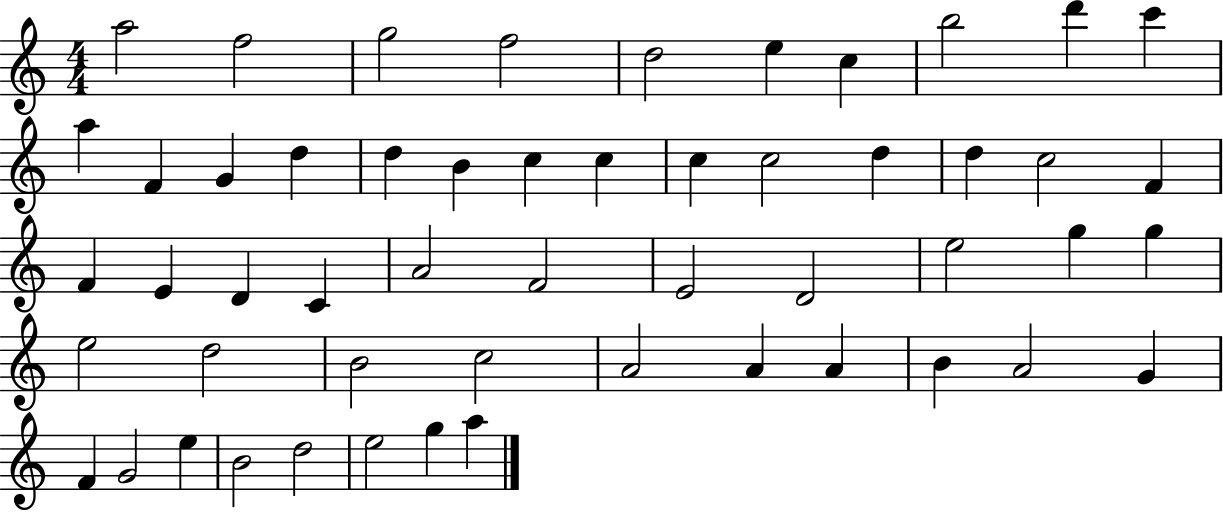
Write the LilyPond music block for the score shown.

{
  \clef treble
  \numericTimeSignature
  \time 4/4
  \key c \major
  a''2 f''2 | g''2 f''2 | d''2 e''4 c''4 | b''2 d'''4 c'''4 | \break a''4 f'4 g'4 d''4 | d''4 b'4 c''4 c''4 | c''4 c''2 d''4 | d''4 c''2 f'4 | \break f'4 e'4 d'4 c'4 | a'2 f'2 | e'2 d'2 | e''2 g''4 g''4 | \break e''2 d''2 | b'2 c''2 | a'2 a'4 a'4 | b'4 a'2 g'4 | \break f'4 g'2 e''4 | b'2 d''2 | e''2 g''4 a''4 | \bar "|."
}